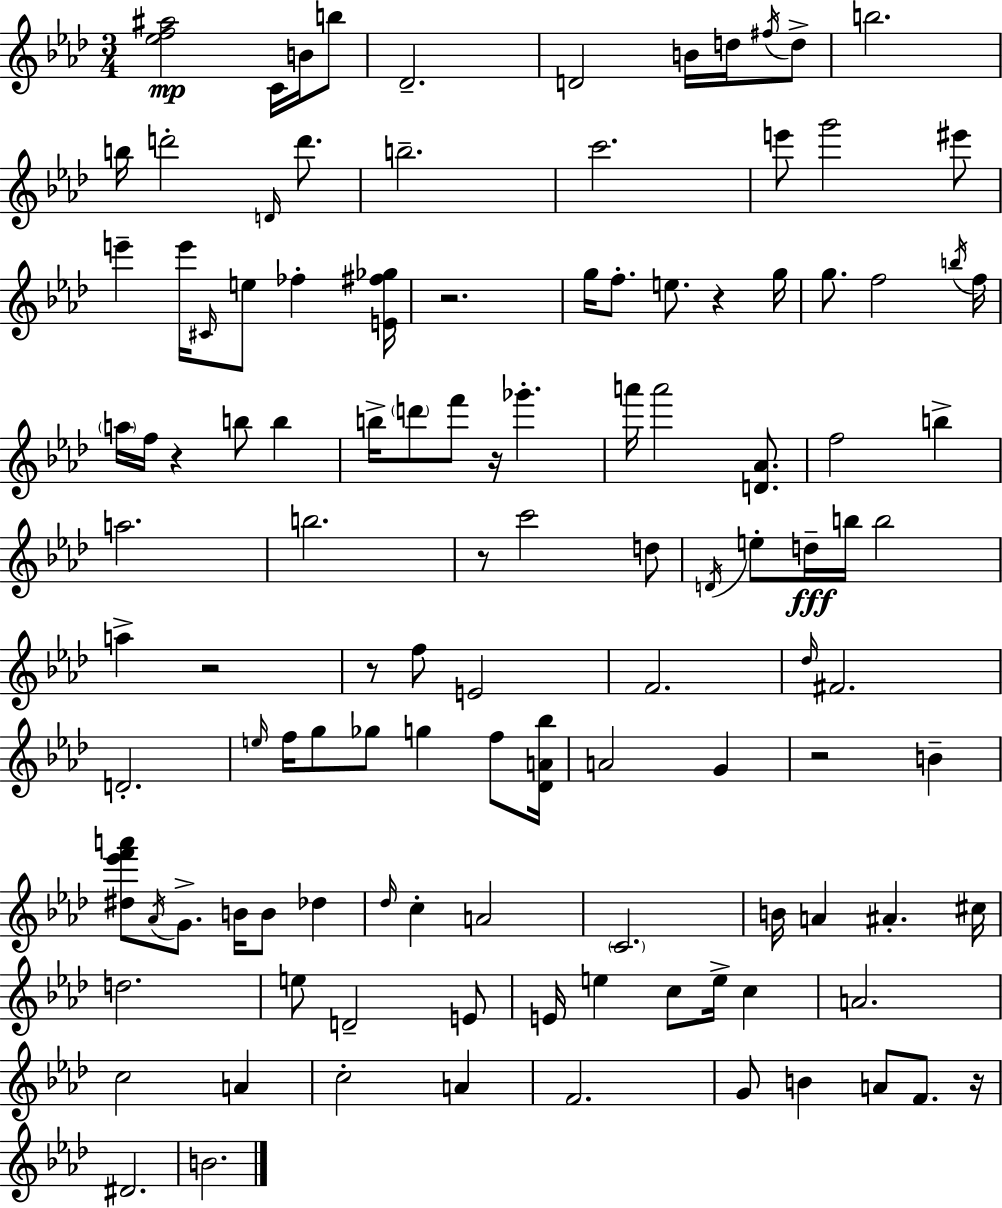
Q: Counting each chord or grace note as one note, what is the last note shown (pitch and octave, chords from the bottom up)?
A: B4